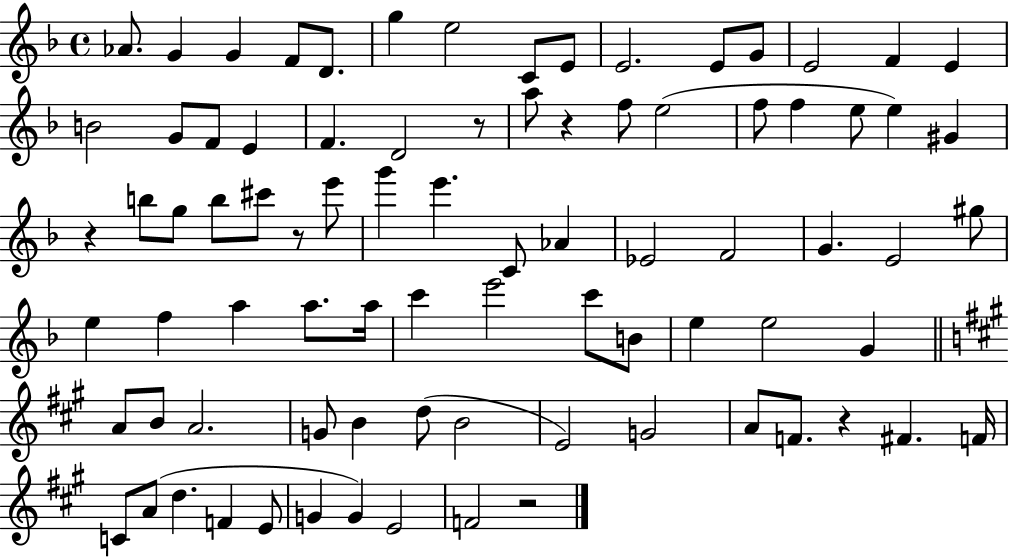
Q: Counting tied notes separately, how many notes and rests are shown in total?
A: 83